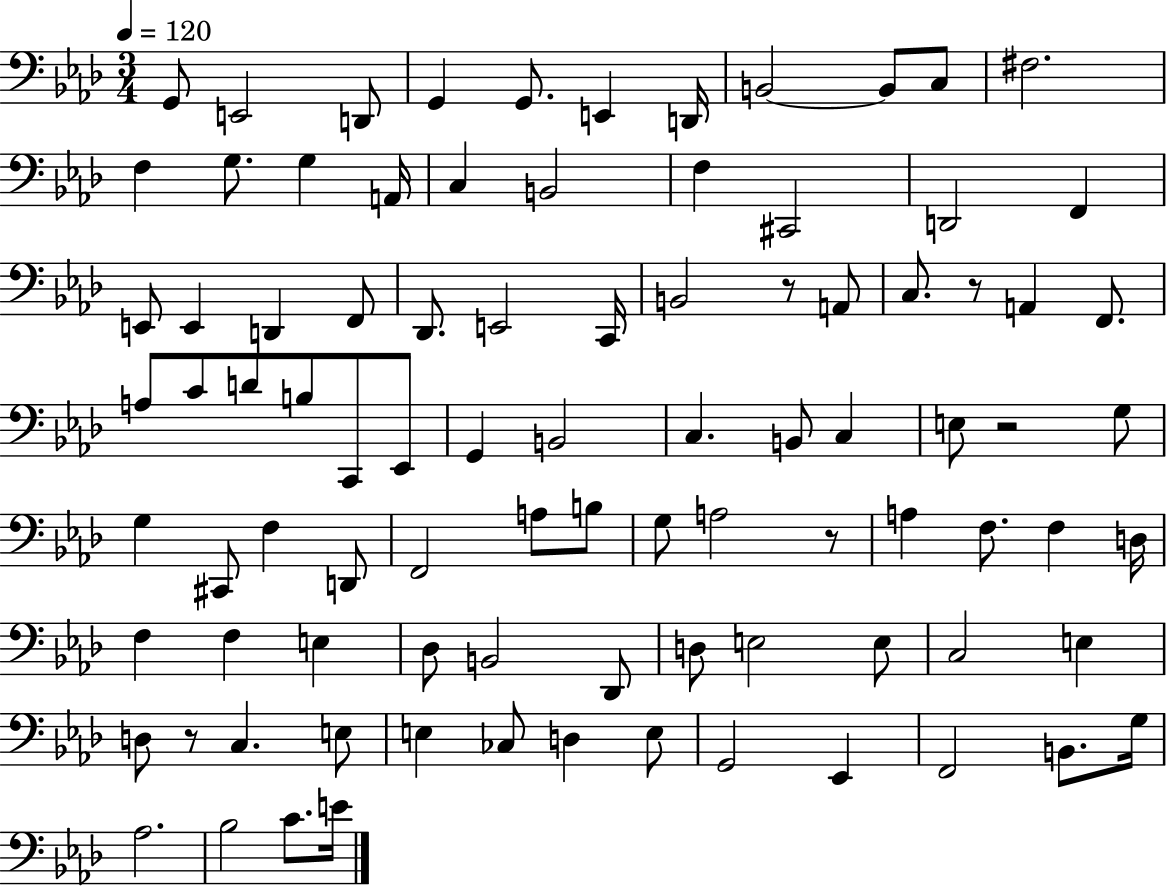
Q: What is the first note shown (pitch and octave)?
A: G2